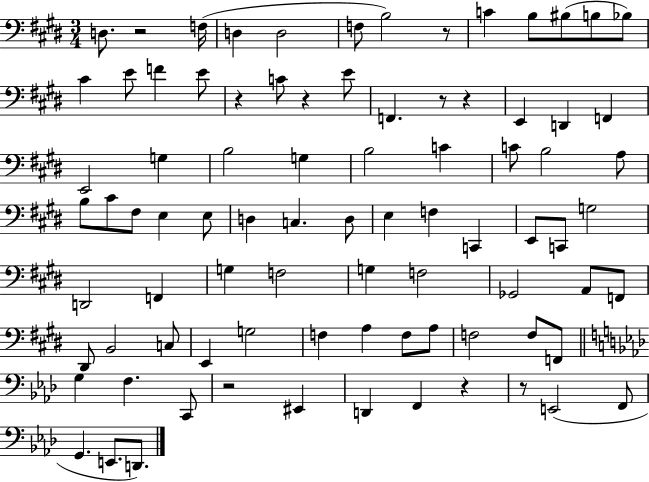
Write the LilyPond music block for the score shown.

{
  \clef bass
  \numericTimeSignature
  \time 3/4
  \key e \major
  d8. r2 f16( | d4 d2 | f8 b2) r8 | c'4 b8 bis8( b8 bes8) | \break cis'4 e'8 f'4 e'8 | r4 c'8 r4 e'8 | f,4. r8 r4 | e,4 d,4 f,4 | \break e,2 g4 | b2 g4 | b2 c'4 | c'8 b2 a8 | \break b8 cis'8 fis8 e4 e8 | d4 c4. d8 | e4 f4 c,4 | e,8 c,8 g2 | \break d,2 f,4 | g4 f2 | g4 f2 | ges,2 a,8 f,8 | \break dis,8 b,2 c8 | e,4 g2 | f4 a4 f8 a8 | f2 f8 f,8 | \break \bar "||" \break \key aes \major g4 f4. c,8 | r2 eis,4 | d,4 f,4 r4 | r8 e,2( f,8 | \break g,4. e,8. d,8.) | \bar "|."
}